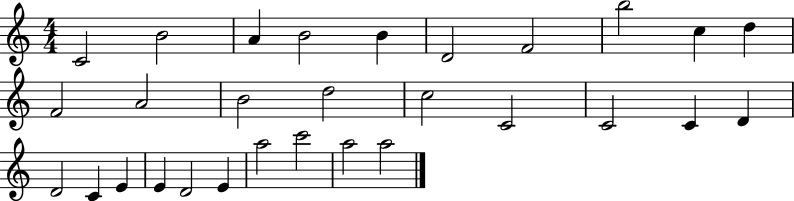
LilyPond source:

{
  \clef treble
  \numericTimeSignature
  \time 4/4
  \key c \major
  c'2 b'2 | a'4 b'2 b'4 | d'2 f'2 | b''2 c''4 d''4 | \break f'2 a'2 | b'2 d''2 | c''2 c'2 | c'2 c'4 d'4 | \break d'2 c'4 e'4 | e'4 d'2 e'4 | a''2 c'''2 | a''2 a''2 | \break \bar "|."
}